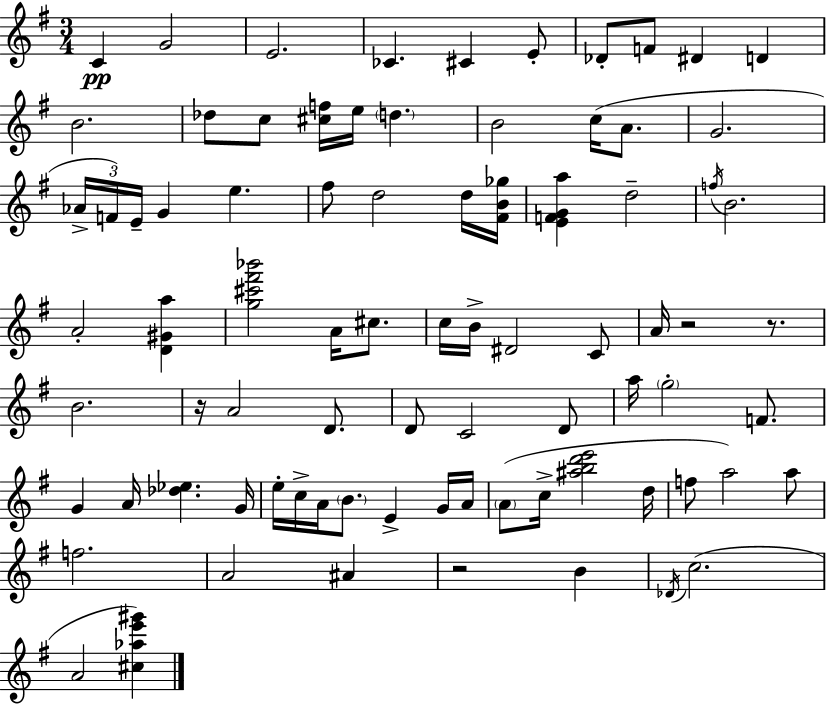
{
  \clef treble
  \numericTimeSignature
  \time 3/4
  \key e \minor
  c'4\pp g'2 | e'2. | ces'4. cis'4 e'8-. | des'8-. f'8 dis'4 d'4 | \break b'2. | des''8 c''8 <cis'' f''>16 e''16 \parenthesize d''4. | b'2 c''16( a'8. | g'2. | \break \tuplet 3/2 { aes'16-> f'16) e'16-- } g'4 e''4. | fis''8 d''2 d''16 <fis' b' ges''>16 | <e' f' g' a''>4 d''2-- | \acciaccatura { f''16 } b'2. | \break a'2-. <d' gis' a''>4 | <g'' cis''' fis''' bes'''>2 a'16 cis''8. | c''16 b'16-> dis'2 c'8 | a'16 r2 r8. | \break b'2. | r16 a'2 d'8. | d'8 c'2 d'8 | a''16 \parenthesize g''2-. f'8. | \break g'4 a'16 <des'' ees''>4. g'16 | e''16-. c''16-> a'16 \parenthesize b'8. e'4-> g'16 a'16 | \parenthesize a'8( c''16-> <ais'' b'' d''' e'''>2 d''16 | f''8 a''2) a''8 | \break f''2. | a'2 ais'4 | r2 b'4 | \acciaccatura { des'16 } c''2.( | \break a'2 <cis'' aes'' e''' gis'''>4) | \bar "|."
}